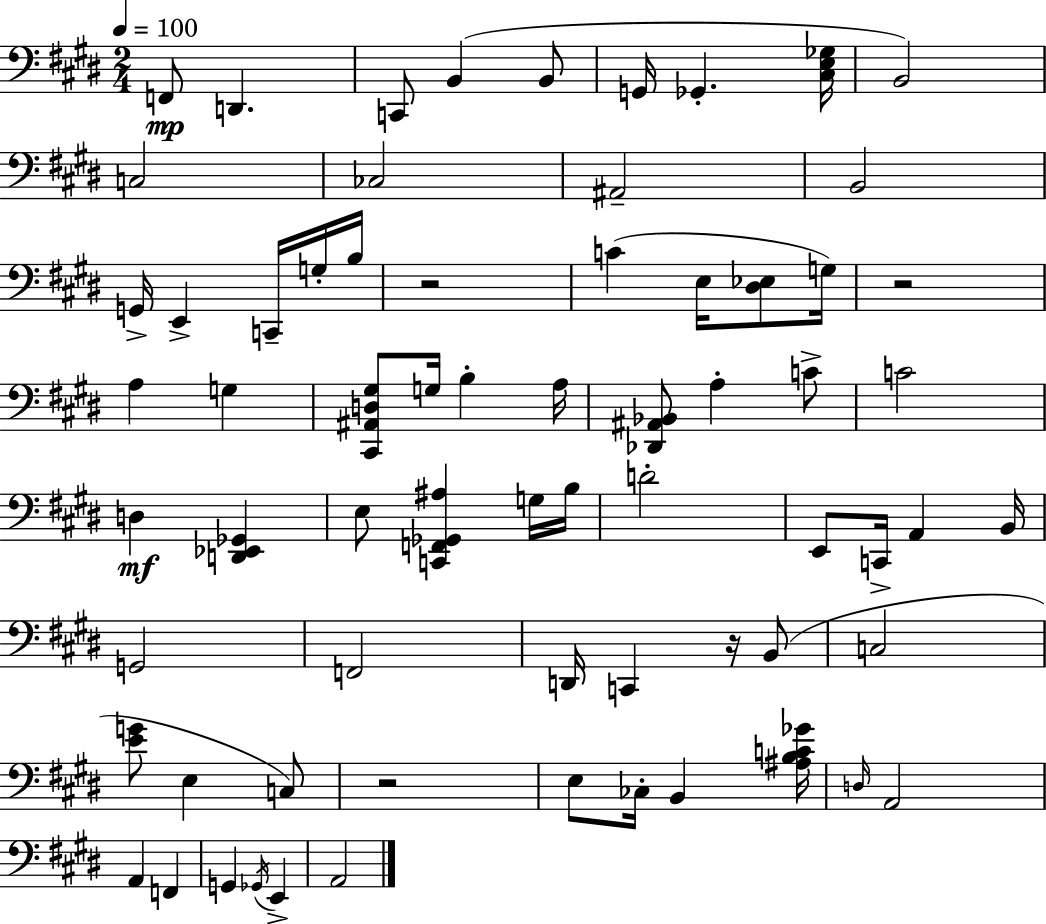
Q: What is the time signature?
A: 2/4